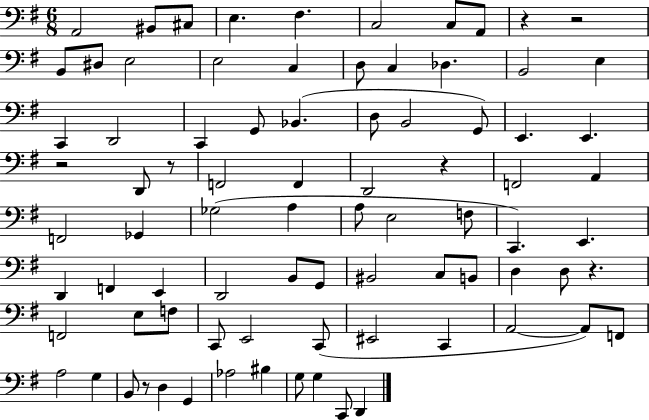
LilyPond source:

{
  \clef bass
  \numericTimeSignature
  \time 6/8
  \key g \major
  a,2 bis,8 cis8 | e4. fis4. | c2 c8 a,8 | r4 r2 | \break b,8 dis8 e2 | e2 c4 | d8 c4 des4. | b,2 e4 | \break c,4 d,2 | c,4 g,8 bes,4.( | d8 b,2 g,8) | e,4. e,4. | \break r2 d,8 r8 | f,2 f,4 | d,2 r4 | f,2 a,4 | \break f,2 ges,4 | ges2( a4 | a8 e2 f8 | c,4.) e,4. | \break d,4 f,4 e,4 | d,2 b,8 g,8 | bis,2 c8 b,8 | d4 d8 r4. | \break f,2 e8 f8 | c,8 e,2 c,8( | eis,2 c,4 | a,2~ a,8) f,8 | \break a2 g4 | b,8 r8 d4 g,4 | aes2 bis4 | g8 g4 c,8 d,4 | \break \bar "|."
}